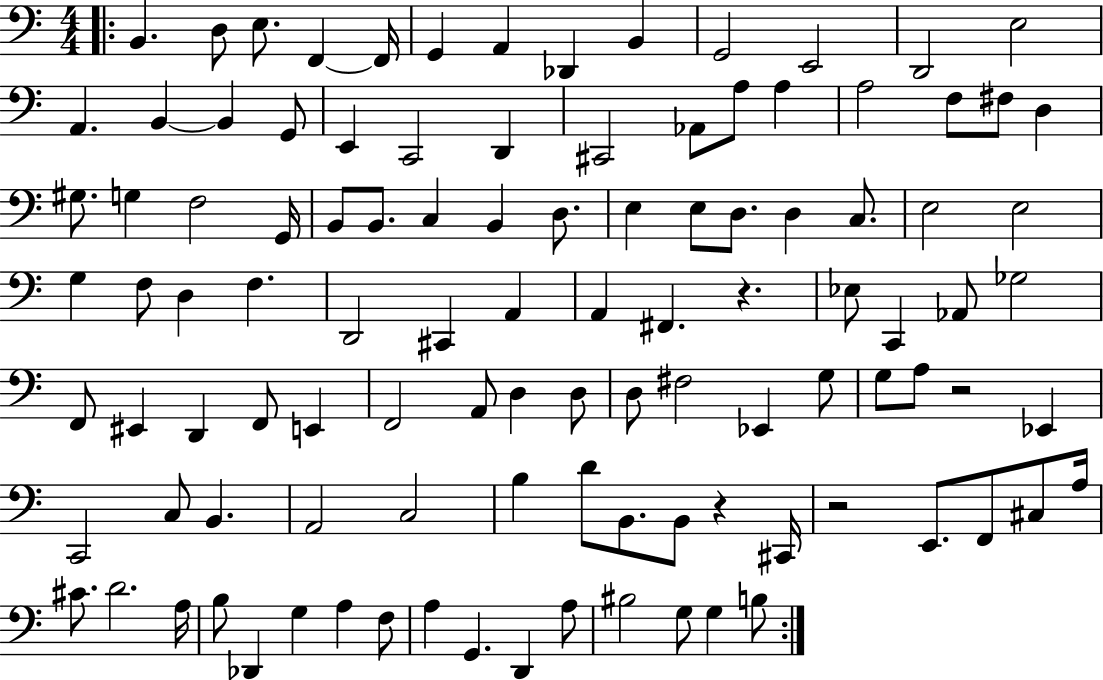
B2/q. D3/e E3/e. F2/q F2/s G2/q A2/q Db2/q B2/q G2/h E2/h D2/h E3/h A2/q. B2/q B2/q G2/e E2/q C2/h D2/q C#2/h Ab2/e A3/e A3/q A3/h F3/e F#3/e D3/q G#3/e. G3/q F3/h G2/s B2/e B2/e. C3/q B2/q D3/e. E3/q E3/e D3/e. D3/q C3/e. E3/h E3/h G3/q F3/e D3/q F3/q. D2/h C#2/q A2/q A2/q F#2/q. R/q. Eb3/e C2/q Ab2/e Gb3/h F2/e E#2/q D2/q F2/e E2/q F2/h A2/e D3/q D3/e D3/e F#3/h Eb2/q G3/e G3/e A3/e R/h Eb2/q C2/h C3/e B2/q. A2/h C3/h B3/q D4/e B2/e. B2/e R/q C#2/s R/h E2/e. F2/e C#3/e A3/s C#4/e. D4/h. A3/s B3/e Db2/q G3/q A3/q F3/e A3/q G2/q. D2/q A3/e B#3/h G3/e G3/q B3/e